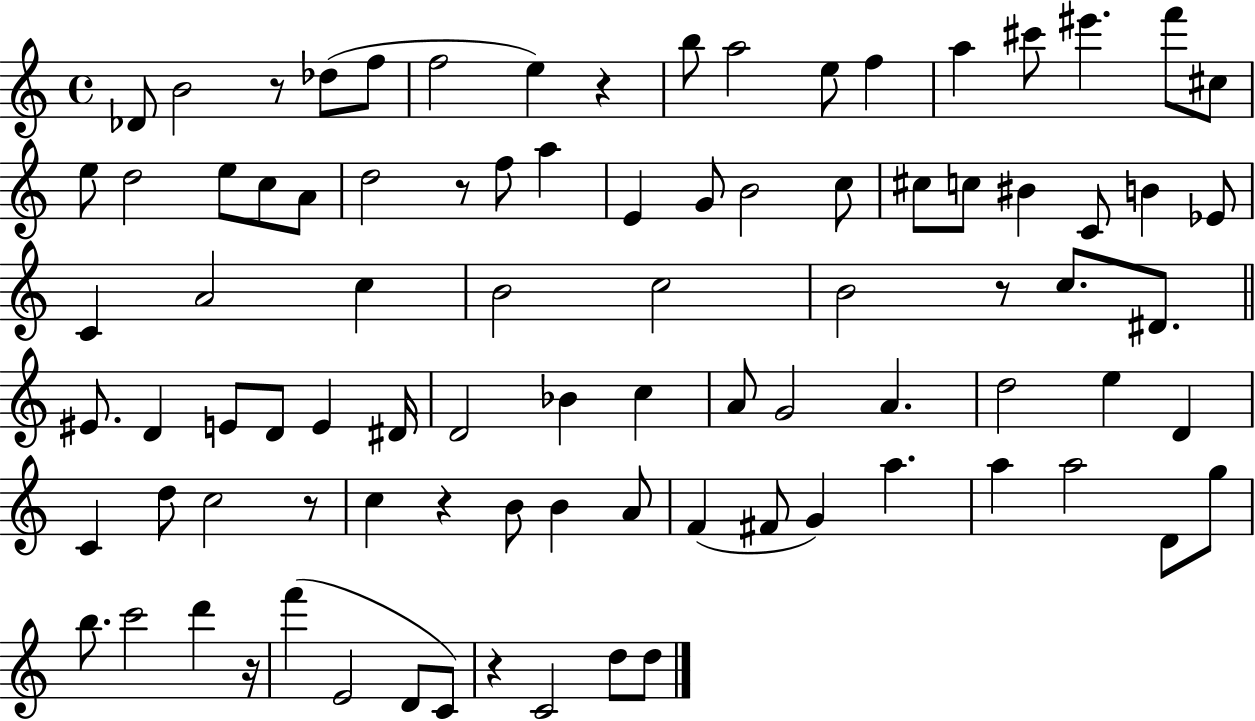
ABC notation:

X:1
T:
M:C
L:1/8
K:C
_D B4 z (_d f | f4 e2) z2 | b a4 e f2 | a2 ^c' ^e'3 f' ^c |
e d4 e c A | d4 z f a2 | E2 G B4 c | ^c =c ^B2 =C =B2 _E |
C2 A4 c2 | B4 c4 | B4 z c3/2 ^D3/2 ||
K:Am
^E3/2 D2 =E D =E2 ^D/2 | D4 _B2 c2 | A G4 A3 | d4 e2 D2 |
C2 d c4 z | c2 z2 B B2 A | (F2 ^F G2) a3 | a2 a4 D g |
b3/2 c'4 d'2 z/2 | (f'2 E4 D C) | z2 C4 d d |]